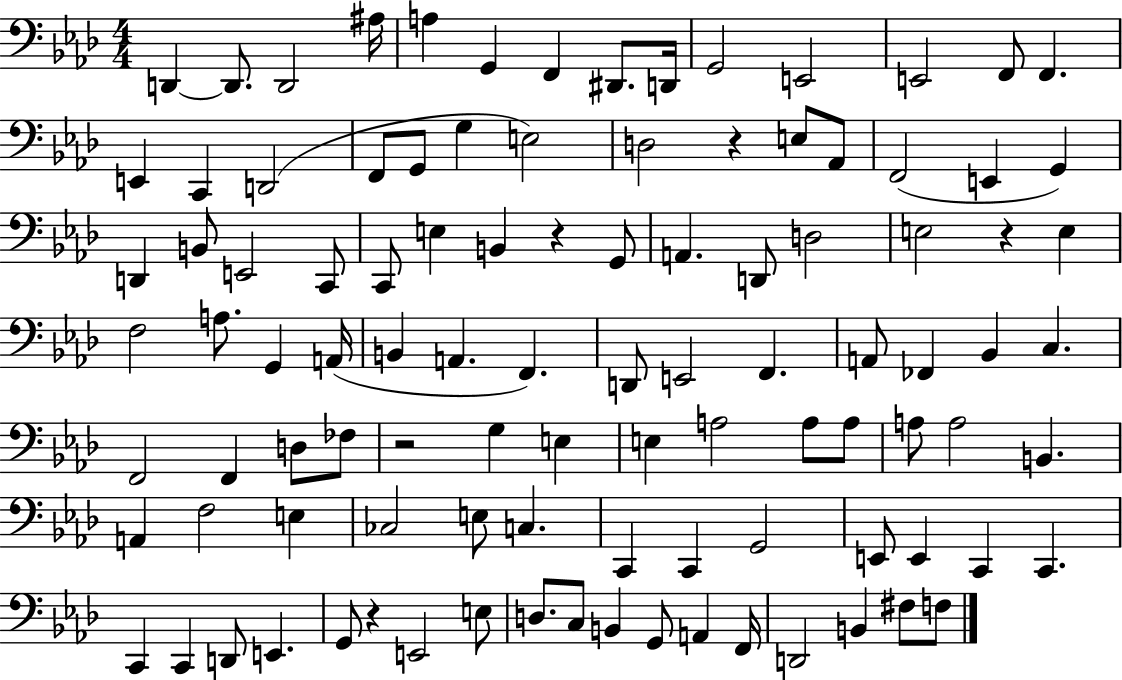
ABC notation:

X:1
T:
M:4/4
L:1/8
K:Ab clef=bass
=D,,2- =D,,3/2 =D,,4 ^A,/2 | =A,2 G,,2 F,,2 ^D,,3/2 =D,,/2 | G,,4 =E,,4 | =E,,4 F,, F,,3 |
=E,,2 C,,2 (=D,,4 | F,, G,, G,2 =E,4) | =D,4 z2 =E, A,, | (F,,4 =E,,2 G,,2) |
=D,,2 =B,, =E,,4 C,, | C,, =E,2 =B,,2 z2 G,, | =A,,3 =D,, =D,4 | =E,4 z2 =E,2 |
F,4 =A,3/2 G,,2 (=A,,/2 | =B,,2 =A,,3 F,,3) | =D,, =E,,4 F,,3 | =A,, _F,,2 B,,2 C,3 |
F,,4 F,,2 =D, _F, | z4 G,2 =E,2 | =E,2 =A,4 =A, =A, | =A, =A,4 =B,,3 |
=A,,2 F,4 =E,2 | _C,4 =E, =C,3 | C,,2 C,,2 G,,4 | =E,, =E,,2 C,,2 C,,3 |
C,,2 C,,2 =D,, =E,,3 | G,, z2 =E,,4 =E, | =D,3/2 C, =B,,2 G,, =A,,2 F,,/2 | =D,,4 =B,,2 ^F, =F, |]